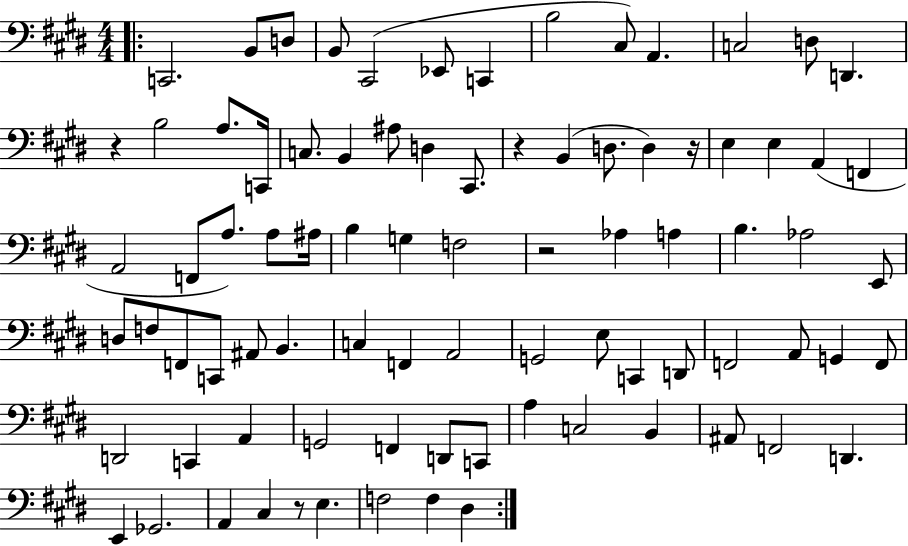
{
  \clef bass
  \numericTimeSignature
  \time 4/4
  \key e \major
  \repeat volta 2 { \bar ".|:" c,2. b,8 d8 | b,8 cis,2( ees,8 c,4 | b2 cis8) a,4. | c2 d8 d,4. | \break r4 b2 a8. c,16 | c8. b,4 ais8 d4 cis,8. | r4 b,4( d8. d4) r16 | e4 e4 a,4( f,4 | \break a,2 f,8 a8.) a8 ais16 | b4 g4 f2 | r2 aes4 a4 | b4. aes2 e,8 | \break d8 f8 f,8 c,8 ais,8 b,4. | c4 f,4 a,2 | g,2 e8 c,4 d,8 | f,2 a,8 g,4 f,8 | \break d,2 c,4 a,4 | g,2 f,4 d,8 c,8 | a4 c2 b,4 | ais,8 f,2 d,4. | \break e,4 ges,2. | a,4 cis4 r8 e4. | f2 f4 dis4 | }
}